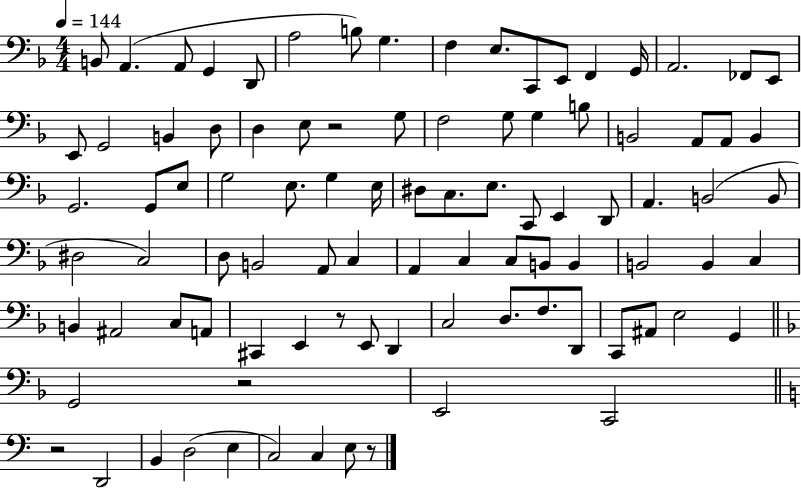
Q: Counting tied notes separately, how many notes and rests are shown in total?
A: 93